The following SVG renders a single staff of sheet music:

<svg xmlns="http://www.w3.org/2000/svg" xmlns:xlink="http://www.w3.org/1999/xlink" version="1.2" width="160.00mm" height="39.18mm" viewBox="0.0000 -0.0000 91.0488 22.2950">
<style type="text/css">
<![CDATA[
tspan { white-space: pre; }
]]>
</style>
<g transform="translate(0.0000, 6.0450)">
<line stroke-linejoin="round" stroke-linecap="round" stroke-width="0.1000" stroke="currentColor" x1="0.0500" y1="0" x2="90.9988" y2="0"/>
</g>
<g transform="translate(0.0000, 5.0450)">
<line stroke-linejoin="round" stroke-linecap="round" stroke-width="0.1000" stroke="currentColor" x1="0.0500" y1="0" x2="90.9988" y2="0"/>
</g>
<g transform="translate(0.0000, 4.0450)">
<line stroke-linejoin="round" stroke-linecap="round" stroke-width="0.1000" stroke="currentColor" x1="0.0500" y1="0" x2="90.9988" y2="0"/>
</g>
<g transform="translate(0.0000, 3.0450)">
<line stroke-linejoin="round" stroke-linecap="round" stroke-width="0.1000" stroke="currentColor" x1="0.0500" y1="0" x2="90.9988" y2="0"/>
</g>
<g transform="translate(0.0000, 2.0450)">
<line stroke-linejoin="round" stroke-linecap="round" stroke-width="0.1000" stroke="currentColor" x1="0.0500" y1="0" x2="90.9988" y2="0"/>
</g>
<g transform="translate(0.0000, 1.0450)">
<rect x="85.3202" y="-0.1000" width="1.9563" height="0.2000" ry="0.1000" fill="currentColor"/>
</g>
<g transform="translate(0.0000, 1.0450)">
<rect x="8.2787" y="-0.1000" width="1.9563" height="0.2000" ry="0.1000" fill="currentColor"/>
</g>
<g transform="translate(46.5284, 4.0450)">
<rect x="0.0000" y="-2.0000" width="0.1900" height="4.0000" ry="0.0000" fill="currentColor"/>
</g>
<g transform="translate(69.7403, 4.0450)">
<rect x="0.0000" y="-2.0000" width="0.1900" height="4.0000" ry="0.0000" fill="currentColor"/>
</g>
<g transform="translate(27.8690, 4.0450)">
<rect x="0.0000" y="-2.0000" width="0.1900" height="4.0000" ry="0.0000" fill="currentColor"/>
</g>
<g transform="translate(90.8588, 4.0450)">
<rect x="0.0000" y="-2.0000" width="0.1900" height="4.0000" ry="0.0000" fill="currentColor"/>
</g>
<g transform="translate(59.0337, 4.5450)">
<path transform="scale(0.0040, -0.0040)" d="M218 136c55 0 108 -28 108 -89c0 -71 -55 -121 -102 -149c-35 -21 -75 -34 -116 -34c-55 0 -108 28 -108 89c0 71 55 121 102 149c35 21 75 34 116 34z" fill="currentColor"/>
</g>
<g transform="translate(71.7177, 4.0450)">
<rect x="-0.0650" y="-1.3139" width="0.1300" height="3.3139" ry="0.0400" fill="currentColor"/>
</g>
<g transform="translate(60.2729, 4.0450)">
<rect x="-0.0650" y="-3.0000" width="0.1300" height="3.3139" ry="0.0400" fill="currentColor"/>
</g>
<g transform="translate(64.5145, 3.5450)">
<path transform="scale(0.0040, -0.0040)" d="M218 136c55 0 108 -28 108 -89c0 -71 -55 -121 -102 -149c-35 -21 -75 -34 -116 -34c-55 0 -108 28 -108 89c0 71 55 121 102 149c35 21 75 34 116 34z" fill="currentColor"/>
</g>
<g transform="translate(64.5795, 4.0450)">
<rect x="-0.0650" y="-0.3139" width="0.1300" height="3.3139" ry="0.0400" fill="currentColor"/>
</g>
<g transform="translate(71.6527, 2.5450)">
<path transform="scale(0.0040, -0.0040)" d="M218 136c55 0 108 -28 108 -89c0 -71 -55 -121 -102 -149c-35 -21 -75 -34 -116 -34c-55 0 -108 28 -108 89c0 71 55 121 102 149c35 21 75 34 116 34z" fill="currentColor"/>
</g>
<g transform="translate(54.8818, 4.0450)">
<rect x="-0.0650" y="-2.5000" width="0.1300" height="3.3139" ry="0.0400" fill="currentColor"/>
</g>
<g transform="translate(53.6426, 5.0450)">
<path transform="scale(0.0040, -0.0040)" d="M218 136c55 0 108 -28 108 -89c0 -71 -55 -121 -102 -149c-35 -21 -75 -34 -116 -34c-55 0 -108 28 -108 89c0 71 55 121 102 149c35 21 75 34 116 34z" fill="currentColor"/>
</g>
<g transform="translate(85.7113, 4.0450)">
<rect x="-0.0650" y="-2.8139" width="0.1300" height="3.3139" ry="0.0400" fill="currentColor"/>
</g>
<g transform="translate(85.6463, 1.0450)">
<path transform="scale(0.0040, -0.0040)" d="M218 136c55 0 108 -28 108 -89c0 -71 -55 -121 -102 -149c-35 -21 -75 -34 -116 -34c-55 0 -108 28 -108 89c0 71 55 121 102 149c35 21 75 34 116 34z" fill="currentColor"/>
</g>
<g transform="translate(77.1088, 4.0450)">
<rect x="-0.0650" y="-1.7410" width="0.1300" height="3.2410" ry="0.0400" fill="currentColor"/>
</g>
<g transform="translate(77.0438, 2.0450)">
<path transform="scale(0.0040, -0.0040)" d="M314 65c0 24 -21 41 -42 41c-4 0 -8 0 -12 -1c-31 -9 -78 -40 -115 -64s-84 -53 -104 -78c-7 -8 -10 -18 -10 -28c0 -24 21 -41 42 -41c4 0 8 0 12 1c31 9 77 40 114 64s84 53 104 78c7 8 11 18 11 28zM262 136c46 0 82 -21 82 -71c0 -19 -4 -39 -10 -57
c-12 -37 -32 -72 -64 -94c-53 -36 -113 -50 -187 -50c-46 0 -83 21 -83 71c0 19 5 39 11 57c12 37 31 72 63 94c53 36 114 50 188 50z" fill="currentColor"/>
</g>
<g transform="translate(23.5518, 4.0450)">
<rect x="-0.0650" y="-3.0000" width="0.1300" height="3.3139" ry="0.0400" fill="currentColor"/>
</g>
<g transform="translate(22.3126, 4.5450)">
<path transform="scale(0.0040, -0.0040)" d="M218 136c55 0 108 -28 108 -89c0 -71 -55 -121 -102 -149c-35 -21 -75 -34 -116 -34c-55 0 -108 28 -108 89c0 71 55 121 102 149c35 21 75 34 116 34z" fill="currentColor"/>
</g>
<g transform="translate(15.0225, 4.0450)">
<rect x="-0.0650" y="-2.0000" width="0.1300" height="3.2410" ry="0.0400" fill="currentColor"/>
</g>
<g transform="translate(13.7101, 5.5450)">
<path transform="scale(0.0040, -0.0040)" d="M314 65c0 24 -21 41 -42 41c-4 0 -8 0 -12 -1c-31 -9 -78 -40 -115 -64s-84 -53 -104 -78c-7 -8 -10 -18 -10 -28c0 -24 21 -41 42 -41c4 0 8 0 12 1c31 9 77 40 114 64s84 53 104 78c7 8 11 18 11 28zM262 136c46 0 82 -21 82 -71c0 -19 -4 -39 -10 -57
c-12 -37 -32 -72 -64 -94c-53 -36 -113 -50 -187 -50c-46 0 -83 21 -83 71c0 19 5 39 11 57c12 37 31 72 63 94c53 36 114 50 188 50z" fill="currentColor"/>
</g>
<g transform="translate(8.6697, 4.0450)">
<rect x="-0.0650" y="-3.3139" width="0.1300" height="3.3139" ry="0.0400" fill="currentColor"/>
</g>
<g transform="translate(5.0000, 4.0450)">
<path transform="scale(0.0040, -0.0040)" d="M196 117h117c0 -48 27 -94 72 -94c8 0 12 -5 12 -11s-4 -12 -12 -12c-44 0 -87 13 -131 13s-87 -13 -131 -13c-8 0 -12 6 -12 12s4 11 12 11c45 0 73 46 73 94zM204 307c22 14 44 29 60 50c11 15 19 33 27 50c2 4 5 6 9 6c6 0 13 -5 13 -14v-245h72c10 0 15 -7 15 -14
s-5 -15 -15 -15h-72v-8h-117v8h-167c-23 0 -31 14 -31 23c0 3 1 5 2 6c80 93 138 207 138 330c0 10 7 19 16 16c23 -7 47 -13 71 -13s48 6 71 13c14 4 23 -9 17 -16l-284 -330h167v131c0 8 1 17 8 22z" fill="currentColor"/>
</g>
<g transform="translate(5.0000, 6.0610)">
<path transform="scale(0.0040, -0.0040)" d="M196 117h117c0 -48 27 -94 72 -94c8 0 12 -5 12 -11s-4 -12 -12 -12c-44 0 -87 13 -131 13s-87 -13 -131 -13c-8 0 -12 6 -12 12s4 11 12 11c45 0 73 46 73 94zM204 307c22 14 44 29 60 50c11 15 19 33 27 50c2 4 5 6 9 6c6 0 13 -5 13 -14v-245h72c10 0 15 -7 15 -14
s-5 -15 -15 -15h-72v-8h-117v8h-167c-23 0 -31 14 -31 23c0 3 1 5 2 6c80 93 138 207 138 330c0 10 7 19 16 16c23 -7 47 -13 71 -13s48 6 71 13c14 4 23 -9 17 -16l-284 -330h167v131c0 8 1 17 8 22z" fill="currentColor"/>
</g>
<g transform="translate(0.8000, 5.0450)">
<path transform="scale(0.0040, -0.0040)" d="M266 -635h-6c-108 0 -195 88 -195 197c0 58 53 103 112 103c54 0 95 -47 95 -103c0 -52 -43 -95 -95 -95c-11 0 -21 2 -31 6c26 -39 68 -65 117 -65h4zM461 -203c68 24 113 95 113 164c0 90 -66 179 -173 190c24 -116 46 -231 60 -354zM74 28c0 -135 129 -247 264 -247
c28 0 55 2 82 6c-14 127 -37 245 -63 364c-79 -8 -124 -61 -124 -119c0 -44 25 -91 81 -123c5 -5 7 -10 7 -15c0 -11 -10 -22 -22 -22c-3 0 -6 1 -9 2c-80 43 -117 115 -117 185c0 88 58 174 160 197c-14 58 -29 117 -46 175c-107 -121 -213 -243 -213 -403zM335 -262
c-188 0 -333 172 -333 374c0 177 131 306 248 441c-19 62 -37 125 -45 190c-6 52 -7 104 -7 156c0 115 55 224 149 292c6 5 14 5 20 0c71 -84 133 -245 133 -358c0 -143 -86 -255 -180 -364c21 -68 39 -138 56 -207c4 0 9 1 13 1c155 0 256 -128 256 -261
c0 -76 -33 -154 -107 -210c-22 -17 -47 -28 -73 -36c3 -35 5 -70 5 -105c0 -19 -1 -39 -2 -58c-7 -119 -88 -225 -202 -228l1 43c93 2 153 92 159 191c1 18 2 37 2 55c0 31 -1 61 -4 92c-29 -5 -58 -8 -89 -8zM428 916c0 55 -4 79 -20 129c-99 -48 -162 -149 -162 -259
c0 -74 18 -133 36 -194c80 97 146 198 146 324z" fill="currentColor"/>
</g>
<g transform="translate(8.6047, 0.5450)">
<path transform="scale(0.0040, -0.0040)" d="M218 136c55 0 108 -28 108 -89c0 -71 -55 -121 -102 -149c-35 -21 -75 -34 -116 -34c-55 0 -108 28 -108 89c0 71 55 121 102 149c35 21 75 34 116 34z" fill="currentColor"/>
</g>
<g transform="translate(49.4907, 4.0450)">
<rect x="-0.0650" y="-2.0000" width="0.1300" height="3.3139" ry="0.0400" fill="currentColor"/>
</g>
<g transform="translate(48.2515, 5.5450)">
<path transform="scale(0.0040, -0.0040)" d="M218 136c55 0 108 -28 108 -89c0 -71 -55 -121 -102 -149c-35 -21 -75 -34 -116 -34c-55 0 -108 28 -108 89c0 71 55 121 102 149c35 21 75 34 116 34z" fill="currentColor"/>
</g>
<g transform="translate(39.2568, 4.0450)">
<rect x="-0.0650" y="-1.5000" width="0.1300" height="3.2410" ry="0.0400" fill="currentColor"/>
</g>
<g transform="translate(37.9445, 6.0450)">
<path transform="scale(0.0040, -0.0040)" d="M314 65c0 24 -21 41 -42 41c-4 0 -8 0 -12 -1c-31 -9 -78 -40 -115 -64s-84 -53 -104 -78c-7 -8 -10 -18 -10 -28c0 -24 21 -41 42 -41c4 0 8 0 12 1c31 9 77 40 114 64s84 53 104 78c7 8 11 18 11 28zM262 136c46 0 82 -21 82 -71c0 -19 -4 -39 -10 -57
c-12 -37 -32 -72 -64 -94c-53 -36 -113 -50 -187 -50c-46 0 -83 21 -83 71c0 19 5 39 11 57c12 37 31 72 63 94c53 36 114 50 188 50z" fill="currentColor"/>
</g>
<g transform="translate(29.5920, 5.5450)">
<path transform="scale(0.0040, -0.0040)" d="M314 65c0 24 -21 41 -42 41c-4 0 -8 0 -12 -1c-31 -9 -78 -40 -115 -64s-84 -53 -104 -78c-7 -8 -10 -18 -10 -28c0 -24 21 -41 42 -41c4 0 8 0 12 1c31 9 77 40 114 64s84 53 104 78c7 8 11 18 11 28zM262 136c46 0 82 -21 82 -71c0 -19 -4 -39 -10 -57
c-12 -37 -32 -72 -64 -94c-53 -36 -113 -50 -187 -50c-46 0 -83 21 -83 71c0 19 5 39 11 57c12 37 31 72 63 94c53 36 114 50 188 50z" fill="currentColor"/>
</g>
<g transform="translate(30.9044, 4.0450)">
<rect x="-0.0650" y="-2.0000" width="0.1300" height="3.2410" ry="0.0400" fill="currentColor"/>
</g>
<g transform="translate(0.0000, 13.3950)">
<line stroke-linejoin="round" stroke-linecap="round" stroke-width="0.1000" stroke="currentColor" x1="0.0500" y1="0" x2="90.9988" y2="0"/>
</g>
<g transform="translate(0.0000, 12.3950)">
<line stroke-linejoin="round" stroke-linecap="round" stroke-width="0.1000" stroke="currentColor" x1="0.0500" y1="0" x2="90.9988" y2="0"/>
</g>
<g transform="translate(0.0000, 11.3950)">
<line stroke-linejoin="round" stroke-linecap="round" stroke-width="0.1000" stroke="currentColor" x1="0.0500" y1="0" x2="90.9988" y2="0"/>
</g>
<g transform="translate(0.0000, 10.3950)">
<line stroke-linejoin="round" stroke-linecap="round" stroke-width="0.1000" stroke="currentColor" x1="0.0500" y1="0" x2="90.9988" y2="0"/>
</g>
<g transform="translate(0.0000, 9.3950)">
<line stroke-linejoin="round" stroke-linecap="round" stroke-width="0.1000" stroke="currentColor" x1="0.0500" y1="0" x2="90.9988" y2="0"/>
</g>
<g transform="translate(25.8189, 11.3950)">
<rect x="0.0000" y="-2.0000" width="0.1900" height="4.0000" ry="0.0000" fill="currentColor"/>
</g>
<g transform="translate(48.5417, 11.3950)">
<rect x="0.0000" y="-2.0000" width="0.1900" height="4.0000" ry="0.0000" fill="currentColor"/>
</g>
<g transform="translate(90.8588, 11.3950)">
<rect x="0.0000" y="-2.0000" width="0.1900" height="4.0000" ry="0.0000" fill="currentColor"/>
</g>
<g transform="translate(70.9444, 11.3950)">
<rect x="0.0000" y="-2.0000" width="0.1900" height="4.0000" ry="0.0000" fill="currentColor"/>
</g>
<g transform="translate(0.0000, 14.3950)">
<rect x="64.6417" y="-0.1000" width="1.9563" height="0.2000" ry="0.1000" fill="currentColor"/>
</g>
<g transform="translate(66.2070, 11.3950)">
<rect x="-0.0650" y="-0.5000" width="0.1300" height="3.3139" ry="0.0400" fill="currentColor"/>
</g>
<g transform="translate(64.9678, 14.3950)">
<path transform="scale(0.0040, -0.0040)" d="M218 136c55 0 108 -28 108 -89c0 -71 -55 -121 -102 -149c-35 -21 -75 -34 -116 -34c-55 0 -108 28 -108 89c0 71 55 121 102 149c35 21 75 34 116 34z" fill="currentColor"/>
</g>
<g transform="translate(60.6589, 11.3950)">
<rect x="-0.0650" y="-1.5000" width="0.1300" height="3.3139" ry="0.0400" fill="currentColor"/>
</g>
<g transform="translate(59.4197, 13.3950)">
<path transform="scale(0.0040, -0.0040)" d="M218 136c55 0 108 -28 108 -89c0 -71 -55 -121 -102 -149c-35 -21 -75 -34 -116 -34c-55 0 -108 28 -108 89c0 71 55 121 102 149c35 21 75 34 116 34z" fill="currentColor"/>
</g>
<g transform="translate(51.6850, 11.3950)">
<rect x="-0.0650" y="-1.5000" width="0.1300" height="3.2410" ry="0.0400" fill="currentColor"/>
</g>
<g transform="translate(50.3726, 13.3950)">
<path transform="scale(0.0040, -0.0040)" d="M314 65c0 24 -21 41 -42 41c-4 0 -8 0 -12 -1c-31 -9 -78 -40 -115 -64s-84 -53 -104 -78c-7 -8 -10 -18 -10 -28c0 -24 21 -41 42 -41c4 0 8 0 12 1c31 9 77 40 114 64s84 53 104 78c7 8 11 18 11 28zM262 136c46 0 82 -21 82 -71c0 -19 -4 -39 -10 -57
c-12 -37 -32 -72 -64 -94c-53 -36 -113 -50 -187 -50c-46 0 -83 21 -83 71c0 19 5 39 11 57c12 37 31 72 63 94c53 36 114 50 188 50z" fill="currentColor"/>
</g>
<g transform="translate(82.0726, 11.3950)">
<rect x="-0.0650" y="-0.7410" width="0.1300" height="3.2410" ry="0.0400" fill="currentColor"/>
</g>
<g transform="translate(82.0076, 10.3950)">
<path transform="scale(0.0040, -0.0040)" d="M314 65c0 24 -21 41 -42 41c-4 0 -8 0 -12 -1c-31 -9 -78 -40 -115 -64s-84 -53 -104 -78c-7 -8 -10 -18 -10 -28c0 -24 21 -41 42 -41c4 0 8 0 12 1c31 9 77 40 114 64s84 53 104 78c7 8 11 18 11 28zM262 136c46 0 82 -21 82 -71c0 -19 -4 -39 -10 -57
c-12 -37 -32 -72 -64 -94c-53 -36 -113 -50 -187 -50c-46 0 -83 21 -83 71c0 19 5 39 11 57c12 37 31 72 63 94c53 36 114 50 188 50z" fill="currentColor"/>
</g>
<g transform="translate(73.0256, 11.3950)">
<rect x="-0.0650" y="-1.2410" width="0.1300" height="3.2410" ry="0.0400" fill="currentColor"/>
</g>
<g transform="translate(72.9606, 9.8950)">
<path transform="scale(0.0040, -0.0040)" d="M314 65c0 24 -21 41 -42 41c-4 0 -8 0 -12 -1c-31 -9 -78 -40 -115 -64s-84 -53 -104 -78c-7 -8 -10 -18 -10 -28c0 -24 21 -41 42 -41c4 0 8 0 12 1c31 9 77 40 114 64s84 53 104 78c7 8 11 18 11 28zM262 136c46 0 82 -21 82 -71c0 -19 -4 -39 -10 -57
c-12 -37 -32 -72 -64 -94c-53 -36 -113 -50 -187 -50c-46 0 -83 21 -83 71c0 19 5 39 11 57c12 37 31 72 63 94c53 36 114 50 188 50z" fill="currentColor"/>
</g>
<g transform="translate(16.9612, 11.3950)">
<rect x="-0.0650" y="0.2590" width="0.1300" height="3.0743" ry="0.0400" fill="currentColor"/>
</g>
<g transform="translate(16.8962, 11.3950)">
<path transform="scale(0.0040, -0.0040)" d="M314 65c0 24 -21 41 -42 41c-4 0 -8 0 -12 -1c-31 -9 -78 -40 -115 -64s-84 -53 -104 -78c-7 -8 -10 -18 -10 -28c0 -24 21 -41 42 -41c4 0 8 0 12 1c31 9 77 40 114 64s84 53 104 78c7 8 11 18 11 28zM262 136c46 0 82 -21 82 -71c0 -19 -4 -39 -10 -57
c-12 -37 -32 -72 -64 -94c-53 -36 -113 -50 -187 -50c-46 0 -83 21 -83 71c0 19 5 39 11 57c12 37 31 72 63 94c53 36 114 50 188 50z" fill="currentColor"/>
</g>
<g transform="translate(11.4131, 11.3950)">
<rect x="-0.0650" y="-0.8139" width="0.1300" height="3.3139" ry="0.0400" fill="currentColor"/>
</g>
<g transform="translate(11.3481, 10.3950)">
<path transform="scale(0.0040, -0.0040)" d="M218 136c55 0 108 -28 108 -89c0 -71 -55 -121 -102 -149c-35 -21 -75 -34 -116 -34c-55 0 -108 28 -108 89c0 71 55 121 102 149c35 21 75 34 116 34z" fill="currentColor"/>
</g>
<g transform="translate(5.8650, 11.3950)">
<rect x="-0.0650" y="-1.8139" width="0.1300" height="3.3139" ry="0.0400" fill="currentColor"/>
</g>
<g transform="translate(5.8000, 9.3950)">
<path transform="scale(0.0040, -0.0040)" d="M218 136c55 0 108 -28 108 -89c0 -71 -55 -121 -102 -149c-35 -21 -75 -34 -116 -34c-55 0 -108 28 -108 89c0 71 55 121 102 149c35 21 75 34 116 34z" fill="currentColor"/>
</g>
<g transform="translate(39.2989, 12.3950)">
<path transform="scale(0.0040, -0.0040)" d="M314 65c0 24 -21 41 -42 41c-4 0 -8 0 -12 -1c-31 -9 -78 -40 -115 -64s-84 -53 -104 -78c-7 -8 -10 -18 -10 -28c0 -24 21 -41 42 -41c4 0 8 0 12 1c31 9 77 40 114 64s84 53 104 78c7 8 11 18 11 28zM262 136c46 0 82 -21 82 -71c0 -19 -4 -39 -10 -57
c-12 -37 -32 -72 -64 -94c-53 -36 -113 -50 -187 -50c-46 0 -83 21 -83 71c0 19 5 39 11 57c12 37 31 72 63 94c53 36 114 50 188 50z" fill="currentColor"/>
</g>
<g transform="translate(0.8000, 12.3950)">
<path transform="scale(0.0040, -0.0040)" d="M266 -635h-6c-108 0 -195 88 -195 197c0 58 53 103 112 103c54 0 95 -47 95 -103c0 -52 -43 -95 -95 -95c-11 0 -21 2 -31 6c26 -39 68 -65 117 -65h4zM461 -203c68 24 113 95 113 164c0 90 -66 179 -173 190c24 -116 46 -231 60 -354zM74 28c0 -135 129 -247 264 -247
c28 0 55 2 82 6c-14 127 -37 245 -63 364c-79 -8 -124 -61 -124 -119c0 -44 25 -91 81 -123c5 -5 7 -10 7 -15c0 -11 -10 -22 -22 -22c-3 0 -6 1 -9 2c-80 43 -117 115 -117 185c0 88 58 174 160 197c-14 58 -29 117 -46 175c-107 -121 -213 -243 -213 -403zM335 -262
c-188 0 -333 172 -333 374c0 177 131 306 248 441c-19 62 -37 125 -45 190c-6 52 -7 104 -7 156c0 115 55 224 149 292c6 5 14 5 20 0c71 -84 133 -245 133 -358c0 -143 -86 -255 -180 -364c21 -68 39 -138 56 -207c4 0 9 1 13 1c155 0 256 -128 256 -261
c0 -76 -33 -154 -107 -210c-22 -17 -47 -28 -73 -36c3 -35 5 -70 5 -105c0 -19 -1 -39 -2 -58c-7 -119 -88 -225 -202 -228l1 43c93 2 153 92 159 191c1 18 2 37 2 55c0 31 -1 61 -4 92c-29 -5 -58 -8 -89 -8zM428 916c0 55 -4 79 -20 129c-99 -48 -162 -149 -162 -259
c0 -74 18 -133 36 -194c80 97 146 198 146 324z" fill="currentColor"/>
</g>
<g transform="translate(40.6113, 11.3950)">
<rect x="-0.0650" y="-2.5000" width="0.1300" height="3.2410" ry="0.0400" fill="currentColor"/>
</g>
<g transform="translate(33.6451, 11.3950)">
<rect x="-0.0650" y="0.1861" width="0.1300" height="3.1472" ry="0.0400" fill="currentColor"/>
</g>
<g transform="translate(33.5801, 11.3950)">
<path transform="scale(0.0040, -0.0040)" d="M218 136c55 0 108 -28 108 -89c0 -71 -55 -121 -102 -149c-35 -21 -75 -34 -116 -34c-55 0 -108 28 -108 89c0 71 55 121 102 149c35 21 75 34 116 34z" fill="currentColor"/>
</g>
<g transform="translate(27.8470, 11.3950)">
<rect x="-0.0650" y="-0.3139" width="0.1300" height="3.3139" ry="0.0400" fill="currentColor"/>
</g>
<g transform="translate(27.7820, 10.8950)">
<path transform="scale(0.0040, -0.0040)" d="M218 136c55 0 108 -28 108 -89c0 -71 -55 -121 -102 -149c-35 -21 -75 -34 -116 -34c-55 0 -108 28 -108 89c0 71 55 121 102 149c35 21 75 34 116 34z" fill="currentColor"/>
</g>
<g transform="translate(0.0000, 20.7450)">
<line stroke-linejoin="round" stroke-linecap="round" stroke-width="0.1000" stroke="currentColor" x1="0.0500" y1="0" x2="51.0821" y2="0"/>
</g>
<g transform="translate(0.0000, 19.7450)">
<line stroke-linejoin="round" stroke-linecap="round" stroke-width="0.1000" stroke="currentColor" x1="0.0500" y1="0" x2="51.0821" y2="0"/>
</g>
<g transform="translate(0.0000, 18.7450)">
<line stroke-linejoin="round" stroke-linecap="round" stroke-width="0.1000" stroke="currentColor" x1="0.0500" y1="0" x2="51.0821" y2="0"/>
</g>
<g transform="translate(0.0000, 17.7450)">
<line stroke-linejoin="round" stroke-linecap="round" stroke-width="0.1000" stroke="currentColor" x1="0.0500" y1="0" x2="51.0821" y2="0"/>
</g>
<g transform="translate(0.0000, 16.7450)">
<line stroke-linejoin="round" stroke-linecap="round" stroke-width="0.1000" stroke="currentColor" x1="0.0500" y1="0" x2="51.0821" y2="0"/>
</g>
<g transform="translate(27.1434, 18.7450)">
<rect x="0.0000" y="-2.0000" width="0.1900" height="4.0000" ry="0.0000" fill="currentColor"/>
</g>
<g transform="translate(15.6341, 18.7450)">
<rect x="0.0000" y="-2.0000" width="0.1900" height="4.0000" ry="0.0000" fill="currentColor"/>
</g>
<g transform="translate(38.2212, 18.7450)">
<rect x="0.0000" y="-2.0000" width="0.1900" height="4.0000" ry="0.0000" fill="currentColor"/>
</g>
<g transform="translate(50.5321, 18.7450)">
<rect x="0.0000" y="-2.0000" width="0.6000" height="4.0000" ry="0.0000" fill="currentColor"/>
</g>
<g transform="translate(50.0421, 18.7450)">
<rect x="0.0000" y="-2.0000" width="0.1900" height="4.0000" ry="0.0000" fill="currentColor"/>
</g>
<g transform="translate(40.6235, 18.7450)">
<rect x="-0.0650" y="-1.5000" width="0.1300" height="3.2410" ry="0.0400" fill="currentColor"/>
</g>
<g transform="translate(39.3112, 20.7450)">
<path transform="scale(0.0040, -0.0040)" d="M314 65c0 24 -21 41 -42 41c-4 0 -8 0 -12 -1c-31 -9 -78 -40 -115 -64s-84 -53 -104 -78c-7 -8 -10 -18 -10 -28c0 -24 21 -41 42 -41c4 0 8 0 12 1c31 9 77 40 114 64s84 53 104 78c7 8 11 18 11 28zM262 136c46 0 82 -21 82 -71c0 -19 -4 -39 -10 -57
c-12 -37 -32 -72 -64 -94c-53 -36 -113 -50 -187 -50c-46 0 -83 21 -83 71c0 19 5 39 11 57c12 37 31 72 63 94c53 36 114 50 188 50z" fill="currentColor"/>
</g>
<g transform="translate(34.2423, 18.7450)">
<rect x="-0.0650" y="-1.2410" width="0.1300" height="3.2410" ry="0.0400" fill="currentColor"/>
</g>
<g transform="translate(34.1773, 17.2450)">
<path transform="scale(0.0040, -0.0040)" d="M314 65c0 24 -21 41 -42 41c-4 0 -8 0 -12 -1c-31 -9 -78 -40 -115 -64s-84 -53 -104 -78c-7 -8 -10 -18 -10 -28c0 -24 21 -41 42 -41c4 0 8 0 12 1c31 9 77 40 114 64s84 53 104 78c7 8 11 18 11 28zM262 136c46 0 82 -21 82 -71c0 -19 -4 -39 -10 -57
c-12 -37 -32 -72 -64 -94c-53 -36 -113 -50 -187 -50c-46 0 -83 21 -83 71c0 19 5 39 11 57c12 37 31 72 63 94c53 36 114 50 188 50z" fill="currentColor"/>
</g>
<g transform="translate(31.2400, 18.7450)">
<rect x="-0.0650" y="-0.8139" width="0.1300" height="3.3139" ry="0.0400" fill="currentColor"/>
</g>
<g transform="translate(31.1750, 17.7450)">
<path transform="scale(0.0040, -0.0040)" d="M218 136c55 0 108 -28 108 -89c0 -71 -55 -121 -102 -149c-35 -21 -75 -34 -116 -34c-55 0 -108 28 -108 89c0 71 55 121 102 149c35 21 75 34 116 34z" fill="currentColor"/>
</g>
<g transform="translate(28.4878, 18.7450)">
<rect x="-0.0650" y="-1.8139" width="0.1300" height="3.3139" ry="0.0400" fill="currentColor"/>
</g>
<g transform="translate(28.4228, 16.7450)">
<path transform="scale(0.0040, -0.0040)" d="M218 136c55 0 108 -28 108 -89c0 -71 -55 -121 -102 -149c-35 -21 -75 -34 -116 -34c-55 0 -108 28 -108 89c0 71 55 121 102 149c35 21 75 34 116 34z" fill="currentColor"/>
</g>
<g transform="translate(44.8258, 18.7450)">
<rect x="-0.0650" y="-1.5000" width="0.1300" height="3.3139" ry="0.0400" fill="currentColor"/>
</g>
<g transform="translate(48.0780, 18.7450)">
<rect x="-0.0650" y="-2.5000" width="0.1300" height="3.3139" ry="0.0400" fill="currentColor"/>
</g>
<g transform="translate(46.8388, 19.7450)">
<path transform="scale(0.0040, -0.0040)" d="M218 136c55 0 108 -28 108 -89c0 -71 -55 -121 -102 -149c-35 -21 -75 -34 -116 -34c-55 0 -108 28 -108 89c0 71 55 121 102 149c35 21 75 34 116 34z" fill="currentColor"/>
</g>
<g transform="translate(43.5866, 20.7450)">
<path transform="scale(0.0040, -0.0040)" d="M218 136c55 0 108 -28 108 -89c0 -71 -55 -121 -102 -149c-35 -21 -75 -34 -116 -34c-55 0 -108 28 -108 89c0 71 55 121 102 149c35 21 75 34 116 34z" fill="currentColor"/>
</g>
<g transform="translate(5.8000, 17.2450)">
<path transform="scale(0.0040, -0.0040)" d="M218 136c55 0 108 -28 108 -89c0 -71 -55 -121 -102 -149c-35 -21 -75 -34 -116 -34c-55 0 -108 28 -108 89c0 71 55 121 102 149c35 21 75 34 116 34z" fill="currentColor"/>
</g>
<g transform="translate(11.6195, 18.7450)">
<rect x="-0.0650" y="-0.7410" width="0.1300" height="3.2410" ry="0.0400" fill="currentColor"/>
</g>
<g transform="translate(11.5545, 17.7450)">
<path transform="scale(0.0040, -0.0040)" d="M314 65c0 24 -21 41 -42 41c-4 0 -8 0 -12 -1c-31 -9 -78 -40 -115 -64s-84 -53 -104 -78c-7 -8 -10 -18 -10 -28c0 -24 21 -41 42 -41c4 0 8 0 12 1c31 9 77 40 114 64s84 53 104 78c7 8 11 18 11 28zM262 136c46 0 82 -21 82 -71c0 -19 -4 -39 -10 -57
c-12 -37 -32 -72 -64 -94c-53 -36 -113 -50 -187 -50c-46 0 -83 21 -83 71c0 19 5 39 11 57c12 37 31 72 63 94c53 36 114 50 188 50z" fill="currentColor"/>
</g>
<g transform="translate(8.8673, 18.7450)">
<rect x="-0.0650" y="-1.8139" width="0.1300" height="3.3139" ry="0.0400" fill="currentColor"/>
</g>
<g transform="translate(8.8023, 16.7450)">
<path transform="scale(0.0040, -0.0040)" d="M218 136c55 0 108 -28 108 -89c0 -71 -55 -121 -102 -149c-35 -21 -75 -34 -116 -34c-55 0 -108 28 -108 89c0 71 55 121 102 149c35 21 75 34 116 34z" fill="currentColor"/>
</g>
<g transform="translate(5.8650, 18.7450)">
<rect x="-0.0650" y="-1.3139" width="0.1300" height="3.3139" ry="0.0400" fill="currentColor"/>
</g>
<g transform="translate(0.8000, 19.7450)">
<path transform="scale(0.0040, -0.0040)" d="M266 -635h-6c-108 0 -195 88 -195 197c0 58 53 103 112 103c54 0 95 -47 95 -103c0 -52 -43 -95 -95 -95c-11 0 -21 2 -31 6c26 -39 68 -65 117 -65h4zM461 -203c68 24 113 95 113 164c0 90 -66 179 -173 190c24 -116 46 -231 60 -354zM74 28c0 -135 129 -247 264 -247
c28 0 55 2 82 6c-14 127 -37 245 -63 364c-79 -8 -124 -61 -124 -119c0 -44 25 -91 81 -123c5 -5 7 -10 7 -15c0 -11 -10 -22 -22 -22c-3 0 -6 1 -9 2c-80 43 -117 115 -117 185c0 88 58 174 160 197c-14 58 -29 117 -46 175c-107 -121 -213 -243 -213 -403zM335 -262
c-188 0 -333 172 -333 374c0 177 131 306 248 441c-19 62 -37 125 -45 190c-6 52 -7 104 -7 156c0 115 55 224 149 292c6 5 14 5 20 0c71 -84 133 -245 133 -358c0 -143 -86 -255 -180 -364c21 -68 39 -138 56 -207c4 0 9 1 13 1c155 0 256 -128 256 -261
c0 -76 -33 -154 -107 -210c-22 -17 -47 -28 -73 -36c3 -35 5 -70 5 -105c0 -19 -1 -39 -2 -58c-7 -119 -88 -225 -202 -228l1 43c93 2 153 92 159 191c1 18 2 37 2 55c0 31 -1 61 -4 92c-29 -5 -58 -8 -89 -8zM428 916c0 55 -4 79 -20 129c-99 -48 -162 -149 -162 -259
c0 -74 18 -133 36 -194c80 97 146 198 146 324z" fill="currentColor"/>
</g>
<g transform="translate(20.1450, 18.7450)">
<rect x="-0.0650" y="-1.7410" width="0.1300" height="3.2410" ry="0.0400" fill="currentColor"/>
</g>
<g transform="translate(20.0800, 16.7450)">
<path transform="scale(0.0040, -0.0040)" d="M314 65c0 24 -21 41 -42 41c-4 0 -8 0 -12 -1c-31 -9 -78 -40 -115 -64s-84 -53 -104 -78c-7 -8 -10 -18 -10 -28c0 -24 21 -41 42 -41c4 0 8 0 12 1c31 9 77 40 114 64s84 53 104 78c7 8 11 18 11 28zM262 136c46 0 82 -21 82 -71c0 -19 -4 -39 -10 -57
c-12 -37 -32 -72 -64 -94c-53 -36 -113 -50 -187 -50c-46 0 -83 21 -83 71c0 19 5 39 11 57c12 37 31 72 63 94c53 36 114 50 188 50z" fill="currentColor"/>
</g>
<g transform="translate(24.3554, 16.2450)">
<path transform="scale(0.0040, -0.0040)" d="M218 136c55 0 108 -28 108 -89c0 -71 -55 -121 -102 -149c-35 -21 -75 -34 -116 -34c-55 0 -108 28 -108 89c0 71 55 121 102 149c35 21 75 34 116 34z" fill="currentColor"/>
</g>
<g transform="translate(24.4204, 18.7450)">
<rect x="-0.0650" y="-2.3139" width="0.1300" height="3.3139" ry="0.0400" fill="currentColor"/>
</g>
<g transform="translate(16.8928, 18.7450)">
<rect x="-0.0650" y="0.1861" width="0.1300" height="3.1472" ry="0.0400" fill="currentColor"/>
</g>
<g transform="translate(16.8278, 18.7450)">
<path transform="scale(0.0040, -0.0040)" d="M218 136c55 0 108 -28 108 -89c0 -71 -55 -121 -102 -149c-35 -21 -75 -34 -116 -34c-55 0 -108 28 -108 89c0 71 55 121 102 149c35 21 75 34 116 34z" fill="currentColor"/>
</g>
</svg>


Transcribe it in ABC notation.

X:1
T:
M:4/4
L:1/8
K:C
b2 F4 A2 | F4 E4 | F2 G2 A2 c2 | e2 f4 a2 |
f2 d2 B4 | c2 B2 G4 | E4 E2 C2 | e4 d4 |
e2 f2 d4 | B2 f4 g2 | f2 d2 e4 | E4 E2 G2 |]